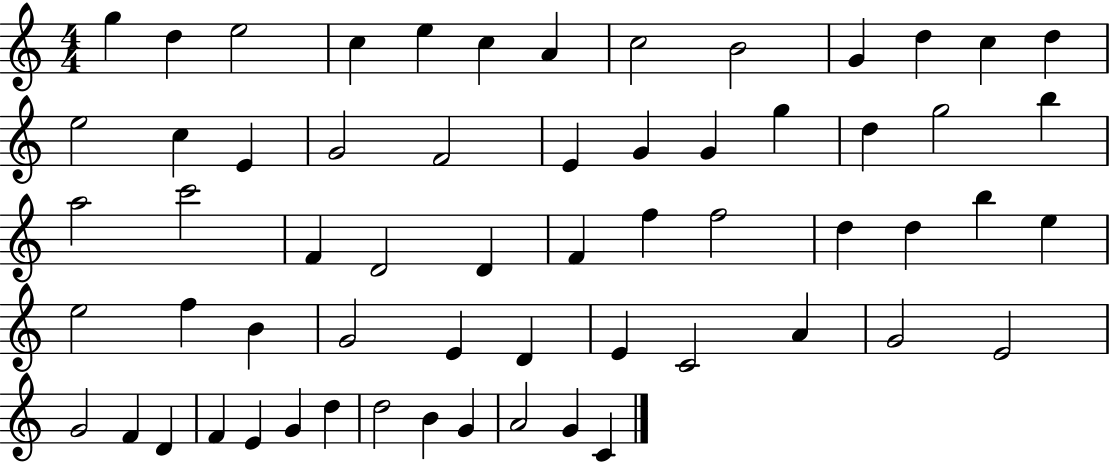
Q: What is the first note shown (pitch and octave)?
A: G5